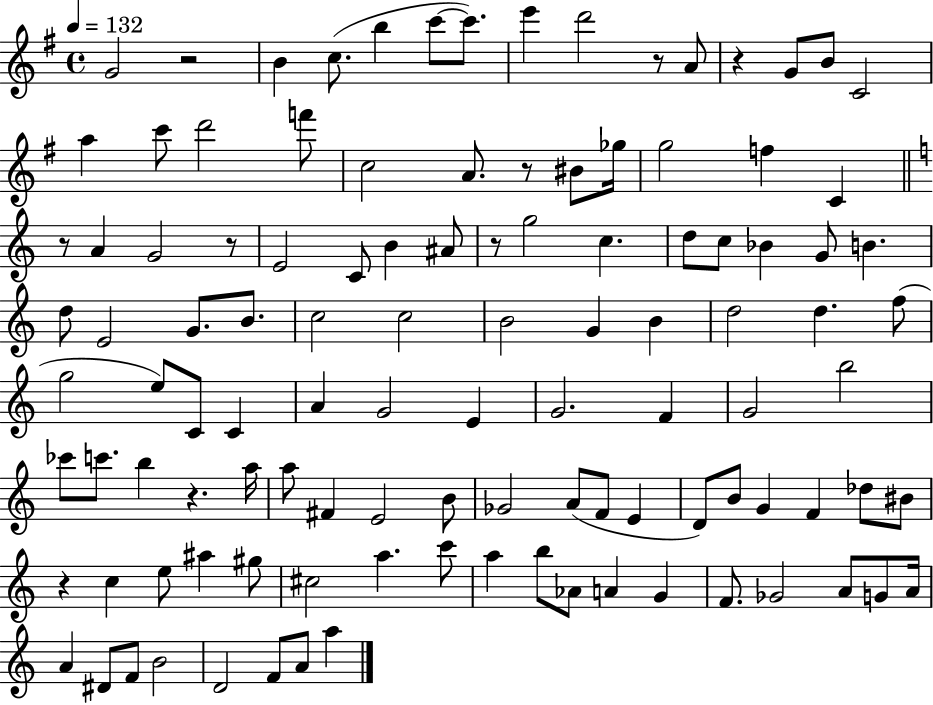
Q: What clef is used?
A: treble